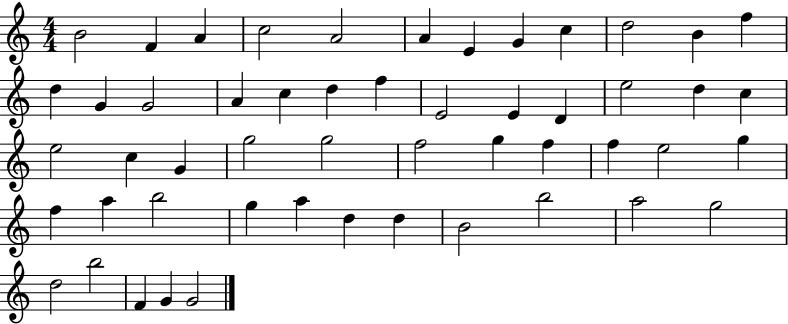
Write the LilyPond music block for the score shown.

{
  \clef treble
  \numericTimeSignature
  \time 4/4
  \key c \major
  b'2 f'4 a'4 | c''2 a'2 | a'4 e'4 g'4 c''4 | d''2 b'4 f''4 | \break d''4 g'4 g'2 | a'4 c''4 d''4 f''4 | e'2 e'4 d'4 | e''2 d''4 c''4 | \break e''2 c''4 g'4 | g''2 g''2 | f''2 g''4 f''4 | f''4 e''2 g''4 | \break f''4 a''4 b''2 | g''4 a''4 d''4 d''4 | b'2 b''2 | a''2 g''2 | \break d''2 b''2 | f'4 g'4 g'2 | \bar "|."
}